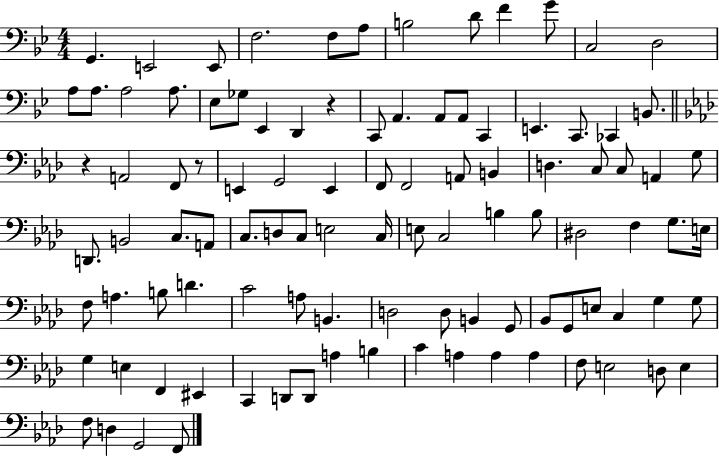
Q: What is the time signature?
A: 4/4